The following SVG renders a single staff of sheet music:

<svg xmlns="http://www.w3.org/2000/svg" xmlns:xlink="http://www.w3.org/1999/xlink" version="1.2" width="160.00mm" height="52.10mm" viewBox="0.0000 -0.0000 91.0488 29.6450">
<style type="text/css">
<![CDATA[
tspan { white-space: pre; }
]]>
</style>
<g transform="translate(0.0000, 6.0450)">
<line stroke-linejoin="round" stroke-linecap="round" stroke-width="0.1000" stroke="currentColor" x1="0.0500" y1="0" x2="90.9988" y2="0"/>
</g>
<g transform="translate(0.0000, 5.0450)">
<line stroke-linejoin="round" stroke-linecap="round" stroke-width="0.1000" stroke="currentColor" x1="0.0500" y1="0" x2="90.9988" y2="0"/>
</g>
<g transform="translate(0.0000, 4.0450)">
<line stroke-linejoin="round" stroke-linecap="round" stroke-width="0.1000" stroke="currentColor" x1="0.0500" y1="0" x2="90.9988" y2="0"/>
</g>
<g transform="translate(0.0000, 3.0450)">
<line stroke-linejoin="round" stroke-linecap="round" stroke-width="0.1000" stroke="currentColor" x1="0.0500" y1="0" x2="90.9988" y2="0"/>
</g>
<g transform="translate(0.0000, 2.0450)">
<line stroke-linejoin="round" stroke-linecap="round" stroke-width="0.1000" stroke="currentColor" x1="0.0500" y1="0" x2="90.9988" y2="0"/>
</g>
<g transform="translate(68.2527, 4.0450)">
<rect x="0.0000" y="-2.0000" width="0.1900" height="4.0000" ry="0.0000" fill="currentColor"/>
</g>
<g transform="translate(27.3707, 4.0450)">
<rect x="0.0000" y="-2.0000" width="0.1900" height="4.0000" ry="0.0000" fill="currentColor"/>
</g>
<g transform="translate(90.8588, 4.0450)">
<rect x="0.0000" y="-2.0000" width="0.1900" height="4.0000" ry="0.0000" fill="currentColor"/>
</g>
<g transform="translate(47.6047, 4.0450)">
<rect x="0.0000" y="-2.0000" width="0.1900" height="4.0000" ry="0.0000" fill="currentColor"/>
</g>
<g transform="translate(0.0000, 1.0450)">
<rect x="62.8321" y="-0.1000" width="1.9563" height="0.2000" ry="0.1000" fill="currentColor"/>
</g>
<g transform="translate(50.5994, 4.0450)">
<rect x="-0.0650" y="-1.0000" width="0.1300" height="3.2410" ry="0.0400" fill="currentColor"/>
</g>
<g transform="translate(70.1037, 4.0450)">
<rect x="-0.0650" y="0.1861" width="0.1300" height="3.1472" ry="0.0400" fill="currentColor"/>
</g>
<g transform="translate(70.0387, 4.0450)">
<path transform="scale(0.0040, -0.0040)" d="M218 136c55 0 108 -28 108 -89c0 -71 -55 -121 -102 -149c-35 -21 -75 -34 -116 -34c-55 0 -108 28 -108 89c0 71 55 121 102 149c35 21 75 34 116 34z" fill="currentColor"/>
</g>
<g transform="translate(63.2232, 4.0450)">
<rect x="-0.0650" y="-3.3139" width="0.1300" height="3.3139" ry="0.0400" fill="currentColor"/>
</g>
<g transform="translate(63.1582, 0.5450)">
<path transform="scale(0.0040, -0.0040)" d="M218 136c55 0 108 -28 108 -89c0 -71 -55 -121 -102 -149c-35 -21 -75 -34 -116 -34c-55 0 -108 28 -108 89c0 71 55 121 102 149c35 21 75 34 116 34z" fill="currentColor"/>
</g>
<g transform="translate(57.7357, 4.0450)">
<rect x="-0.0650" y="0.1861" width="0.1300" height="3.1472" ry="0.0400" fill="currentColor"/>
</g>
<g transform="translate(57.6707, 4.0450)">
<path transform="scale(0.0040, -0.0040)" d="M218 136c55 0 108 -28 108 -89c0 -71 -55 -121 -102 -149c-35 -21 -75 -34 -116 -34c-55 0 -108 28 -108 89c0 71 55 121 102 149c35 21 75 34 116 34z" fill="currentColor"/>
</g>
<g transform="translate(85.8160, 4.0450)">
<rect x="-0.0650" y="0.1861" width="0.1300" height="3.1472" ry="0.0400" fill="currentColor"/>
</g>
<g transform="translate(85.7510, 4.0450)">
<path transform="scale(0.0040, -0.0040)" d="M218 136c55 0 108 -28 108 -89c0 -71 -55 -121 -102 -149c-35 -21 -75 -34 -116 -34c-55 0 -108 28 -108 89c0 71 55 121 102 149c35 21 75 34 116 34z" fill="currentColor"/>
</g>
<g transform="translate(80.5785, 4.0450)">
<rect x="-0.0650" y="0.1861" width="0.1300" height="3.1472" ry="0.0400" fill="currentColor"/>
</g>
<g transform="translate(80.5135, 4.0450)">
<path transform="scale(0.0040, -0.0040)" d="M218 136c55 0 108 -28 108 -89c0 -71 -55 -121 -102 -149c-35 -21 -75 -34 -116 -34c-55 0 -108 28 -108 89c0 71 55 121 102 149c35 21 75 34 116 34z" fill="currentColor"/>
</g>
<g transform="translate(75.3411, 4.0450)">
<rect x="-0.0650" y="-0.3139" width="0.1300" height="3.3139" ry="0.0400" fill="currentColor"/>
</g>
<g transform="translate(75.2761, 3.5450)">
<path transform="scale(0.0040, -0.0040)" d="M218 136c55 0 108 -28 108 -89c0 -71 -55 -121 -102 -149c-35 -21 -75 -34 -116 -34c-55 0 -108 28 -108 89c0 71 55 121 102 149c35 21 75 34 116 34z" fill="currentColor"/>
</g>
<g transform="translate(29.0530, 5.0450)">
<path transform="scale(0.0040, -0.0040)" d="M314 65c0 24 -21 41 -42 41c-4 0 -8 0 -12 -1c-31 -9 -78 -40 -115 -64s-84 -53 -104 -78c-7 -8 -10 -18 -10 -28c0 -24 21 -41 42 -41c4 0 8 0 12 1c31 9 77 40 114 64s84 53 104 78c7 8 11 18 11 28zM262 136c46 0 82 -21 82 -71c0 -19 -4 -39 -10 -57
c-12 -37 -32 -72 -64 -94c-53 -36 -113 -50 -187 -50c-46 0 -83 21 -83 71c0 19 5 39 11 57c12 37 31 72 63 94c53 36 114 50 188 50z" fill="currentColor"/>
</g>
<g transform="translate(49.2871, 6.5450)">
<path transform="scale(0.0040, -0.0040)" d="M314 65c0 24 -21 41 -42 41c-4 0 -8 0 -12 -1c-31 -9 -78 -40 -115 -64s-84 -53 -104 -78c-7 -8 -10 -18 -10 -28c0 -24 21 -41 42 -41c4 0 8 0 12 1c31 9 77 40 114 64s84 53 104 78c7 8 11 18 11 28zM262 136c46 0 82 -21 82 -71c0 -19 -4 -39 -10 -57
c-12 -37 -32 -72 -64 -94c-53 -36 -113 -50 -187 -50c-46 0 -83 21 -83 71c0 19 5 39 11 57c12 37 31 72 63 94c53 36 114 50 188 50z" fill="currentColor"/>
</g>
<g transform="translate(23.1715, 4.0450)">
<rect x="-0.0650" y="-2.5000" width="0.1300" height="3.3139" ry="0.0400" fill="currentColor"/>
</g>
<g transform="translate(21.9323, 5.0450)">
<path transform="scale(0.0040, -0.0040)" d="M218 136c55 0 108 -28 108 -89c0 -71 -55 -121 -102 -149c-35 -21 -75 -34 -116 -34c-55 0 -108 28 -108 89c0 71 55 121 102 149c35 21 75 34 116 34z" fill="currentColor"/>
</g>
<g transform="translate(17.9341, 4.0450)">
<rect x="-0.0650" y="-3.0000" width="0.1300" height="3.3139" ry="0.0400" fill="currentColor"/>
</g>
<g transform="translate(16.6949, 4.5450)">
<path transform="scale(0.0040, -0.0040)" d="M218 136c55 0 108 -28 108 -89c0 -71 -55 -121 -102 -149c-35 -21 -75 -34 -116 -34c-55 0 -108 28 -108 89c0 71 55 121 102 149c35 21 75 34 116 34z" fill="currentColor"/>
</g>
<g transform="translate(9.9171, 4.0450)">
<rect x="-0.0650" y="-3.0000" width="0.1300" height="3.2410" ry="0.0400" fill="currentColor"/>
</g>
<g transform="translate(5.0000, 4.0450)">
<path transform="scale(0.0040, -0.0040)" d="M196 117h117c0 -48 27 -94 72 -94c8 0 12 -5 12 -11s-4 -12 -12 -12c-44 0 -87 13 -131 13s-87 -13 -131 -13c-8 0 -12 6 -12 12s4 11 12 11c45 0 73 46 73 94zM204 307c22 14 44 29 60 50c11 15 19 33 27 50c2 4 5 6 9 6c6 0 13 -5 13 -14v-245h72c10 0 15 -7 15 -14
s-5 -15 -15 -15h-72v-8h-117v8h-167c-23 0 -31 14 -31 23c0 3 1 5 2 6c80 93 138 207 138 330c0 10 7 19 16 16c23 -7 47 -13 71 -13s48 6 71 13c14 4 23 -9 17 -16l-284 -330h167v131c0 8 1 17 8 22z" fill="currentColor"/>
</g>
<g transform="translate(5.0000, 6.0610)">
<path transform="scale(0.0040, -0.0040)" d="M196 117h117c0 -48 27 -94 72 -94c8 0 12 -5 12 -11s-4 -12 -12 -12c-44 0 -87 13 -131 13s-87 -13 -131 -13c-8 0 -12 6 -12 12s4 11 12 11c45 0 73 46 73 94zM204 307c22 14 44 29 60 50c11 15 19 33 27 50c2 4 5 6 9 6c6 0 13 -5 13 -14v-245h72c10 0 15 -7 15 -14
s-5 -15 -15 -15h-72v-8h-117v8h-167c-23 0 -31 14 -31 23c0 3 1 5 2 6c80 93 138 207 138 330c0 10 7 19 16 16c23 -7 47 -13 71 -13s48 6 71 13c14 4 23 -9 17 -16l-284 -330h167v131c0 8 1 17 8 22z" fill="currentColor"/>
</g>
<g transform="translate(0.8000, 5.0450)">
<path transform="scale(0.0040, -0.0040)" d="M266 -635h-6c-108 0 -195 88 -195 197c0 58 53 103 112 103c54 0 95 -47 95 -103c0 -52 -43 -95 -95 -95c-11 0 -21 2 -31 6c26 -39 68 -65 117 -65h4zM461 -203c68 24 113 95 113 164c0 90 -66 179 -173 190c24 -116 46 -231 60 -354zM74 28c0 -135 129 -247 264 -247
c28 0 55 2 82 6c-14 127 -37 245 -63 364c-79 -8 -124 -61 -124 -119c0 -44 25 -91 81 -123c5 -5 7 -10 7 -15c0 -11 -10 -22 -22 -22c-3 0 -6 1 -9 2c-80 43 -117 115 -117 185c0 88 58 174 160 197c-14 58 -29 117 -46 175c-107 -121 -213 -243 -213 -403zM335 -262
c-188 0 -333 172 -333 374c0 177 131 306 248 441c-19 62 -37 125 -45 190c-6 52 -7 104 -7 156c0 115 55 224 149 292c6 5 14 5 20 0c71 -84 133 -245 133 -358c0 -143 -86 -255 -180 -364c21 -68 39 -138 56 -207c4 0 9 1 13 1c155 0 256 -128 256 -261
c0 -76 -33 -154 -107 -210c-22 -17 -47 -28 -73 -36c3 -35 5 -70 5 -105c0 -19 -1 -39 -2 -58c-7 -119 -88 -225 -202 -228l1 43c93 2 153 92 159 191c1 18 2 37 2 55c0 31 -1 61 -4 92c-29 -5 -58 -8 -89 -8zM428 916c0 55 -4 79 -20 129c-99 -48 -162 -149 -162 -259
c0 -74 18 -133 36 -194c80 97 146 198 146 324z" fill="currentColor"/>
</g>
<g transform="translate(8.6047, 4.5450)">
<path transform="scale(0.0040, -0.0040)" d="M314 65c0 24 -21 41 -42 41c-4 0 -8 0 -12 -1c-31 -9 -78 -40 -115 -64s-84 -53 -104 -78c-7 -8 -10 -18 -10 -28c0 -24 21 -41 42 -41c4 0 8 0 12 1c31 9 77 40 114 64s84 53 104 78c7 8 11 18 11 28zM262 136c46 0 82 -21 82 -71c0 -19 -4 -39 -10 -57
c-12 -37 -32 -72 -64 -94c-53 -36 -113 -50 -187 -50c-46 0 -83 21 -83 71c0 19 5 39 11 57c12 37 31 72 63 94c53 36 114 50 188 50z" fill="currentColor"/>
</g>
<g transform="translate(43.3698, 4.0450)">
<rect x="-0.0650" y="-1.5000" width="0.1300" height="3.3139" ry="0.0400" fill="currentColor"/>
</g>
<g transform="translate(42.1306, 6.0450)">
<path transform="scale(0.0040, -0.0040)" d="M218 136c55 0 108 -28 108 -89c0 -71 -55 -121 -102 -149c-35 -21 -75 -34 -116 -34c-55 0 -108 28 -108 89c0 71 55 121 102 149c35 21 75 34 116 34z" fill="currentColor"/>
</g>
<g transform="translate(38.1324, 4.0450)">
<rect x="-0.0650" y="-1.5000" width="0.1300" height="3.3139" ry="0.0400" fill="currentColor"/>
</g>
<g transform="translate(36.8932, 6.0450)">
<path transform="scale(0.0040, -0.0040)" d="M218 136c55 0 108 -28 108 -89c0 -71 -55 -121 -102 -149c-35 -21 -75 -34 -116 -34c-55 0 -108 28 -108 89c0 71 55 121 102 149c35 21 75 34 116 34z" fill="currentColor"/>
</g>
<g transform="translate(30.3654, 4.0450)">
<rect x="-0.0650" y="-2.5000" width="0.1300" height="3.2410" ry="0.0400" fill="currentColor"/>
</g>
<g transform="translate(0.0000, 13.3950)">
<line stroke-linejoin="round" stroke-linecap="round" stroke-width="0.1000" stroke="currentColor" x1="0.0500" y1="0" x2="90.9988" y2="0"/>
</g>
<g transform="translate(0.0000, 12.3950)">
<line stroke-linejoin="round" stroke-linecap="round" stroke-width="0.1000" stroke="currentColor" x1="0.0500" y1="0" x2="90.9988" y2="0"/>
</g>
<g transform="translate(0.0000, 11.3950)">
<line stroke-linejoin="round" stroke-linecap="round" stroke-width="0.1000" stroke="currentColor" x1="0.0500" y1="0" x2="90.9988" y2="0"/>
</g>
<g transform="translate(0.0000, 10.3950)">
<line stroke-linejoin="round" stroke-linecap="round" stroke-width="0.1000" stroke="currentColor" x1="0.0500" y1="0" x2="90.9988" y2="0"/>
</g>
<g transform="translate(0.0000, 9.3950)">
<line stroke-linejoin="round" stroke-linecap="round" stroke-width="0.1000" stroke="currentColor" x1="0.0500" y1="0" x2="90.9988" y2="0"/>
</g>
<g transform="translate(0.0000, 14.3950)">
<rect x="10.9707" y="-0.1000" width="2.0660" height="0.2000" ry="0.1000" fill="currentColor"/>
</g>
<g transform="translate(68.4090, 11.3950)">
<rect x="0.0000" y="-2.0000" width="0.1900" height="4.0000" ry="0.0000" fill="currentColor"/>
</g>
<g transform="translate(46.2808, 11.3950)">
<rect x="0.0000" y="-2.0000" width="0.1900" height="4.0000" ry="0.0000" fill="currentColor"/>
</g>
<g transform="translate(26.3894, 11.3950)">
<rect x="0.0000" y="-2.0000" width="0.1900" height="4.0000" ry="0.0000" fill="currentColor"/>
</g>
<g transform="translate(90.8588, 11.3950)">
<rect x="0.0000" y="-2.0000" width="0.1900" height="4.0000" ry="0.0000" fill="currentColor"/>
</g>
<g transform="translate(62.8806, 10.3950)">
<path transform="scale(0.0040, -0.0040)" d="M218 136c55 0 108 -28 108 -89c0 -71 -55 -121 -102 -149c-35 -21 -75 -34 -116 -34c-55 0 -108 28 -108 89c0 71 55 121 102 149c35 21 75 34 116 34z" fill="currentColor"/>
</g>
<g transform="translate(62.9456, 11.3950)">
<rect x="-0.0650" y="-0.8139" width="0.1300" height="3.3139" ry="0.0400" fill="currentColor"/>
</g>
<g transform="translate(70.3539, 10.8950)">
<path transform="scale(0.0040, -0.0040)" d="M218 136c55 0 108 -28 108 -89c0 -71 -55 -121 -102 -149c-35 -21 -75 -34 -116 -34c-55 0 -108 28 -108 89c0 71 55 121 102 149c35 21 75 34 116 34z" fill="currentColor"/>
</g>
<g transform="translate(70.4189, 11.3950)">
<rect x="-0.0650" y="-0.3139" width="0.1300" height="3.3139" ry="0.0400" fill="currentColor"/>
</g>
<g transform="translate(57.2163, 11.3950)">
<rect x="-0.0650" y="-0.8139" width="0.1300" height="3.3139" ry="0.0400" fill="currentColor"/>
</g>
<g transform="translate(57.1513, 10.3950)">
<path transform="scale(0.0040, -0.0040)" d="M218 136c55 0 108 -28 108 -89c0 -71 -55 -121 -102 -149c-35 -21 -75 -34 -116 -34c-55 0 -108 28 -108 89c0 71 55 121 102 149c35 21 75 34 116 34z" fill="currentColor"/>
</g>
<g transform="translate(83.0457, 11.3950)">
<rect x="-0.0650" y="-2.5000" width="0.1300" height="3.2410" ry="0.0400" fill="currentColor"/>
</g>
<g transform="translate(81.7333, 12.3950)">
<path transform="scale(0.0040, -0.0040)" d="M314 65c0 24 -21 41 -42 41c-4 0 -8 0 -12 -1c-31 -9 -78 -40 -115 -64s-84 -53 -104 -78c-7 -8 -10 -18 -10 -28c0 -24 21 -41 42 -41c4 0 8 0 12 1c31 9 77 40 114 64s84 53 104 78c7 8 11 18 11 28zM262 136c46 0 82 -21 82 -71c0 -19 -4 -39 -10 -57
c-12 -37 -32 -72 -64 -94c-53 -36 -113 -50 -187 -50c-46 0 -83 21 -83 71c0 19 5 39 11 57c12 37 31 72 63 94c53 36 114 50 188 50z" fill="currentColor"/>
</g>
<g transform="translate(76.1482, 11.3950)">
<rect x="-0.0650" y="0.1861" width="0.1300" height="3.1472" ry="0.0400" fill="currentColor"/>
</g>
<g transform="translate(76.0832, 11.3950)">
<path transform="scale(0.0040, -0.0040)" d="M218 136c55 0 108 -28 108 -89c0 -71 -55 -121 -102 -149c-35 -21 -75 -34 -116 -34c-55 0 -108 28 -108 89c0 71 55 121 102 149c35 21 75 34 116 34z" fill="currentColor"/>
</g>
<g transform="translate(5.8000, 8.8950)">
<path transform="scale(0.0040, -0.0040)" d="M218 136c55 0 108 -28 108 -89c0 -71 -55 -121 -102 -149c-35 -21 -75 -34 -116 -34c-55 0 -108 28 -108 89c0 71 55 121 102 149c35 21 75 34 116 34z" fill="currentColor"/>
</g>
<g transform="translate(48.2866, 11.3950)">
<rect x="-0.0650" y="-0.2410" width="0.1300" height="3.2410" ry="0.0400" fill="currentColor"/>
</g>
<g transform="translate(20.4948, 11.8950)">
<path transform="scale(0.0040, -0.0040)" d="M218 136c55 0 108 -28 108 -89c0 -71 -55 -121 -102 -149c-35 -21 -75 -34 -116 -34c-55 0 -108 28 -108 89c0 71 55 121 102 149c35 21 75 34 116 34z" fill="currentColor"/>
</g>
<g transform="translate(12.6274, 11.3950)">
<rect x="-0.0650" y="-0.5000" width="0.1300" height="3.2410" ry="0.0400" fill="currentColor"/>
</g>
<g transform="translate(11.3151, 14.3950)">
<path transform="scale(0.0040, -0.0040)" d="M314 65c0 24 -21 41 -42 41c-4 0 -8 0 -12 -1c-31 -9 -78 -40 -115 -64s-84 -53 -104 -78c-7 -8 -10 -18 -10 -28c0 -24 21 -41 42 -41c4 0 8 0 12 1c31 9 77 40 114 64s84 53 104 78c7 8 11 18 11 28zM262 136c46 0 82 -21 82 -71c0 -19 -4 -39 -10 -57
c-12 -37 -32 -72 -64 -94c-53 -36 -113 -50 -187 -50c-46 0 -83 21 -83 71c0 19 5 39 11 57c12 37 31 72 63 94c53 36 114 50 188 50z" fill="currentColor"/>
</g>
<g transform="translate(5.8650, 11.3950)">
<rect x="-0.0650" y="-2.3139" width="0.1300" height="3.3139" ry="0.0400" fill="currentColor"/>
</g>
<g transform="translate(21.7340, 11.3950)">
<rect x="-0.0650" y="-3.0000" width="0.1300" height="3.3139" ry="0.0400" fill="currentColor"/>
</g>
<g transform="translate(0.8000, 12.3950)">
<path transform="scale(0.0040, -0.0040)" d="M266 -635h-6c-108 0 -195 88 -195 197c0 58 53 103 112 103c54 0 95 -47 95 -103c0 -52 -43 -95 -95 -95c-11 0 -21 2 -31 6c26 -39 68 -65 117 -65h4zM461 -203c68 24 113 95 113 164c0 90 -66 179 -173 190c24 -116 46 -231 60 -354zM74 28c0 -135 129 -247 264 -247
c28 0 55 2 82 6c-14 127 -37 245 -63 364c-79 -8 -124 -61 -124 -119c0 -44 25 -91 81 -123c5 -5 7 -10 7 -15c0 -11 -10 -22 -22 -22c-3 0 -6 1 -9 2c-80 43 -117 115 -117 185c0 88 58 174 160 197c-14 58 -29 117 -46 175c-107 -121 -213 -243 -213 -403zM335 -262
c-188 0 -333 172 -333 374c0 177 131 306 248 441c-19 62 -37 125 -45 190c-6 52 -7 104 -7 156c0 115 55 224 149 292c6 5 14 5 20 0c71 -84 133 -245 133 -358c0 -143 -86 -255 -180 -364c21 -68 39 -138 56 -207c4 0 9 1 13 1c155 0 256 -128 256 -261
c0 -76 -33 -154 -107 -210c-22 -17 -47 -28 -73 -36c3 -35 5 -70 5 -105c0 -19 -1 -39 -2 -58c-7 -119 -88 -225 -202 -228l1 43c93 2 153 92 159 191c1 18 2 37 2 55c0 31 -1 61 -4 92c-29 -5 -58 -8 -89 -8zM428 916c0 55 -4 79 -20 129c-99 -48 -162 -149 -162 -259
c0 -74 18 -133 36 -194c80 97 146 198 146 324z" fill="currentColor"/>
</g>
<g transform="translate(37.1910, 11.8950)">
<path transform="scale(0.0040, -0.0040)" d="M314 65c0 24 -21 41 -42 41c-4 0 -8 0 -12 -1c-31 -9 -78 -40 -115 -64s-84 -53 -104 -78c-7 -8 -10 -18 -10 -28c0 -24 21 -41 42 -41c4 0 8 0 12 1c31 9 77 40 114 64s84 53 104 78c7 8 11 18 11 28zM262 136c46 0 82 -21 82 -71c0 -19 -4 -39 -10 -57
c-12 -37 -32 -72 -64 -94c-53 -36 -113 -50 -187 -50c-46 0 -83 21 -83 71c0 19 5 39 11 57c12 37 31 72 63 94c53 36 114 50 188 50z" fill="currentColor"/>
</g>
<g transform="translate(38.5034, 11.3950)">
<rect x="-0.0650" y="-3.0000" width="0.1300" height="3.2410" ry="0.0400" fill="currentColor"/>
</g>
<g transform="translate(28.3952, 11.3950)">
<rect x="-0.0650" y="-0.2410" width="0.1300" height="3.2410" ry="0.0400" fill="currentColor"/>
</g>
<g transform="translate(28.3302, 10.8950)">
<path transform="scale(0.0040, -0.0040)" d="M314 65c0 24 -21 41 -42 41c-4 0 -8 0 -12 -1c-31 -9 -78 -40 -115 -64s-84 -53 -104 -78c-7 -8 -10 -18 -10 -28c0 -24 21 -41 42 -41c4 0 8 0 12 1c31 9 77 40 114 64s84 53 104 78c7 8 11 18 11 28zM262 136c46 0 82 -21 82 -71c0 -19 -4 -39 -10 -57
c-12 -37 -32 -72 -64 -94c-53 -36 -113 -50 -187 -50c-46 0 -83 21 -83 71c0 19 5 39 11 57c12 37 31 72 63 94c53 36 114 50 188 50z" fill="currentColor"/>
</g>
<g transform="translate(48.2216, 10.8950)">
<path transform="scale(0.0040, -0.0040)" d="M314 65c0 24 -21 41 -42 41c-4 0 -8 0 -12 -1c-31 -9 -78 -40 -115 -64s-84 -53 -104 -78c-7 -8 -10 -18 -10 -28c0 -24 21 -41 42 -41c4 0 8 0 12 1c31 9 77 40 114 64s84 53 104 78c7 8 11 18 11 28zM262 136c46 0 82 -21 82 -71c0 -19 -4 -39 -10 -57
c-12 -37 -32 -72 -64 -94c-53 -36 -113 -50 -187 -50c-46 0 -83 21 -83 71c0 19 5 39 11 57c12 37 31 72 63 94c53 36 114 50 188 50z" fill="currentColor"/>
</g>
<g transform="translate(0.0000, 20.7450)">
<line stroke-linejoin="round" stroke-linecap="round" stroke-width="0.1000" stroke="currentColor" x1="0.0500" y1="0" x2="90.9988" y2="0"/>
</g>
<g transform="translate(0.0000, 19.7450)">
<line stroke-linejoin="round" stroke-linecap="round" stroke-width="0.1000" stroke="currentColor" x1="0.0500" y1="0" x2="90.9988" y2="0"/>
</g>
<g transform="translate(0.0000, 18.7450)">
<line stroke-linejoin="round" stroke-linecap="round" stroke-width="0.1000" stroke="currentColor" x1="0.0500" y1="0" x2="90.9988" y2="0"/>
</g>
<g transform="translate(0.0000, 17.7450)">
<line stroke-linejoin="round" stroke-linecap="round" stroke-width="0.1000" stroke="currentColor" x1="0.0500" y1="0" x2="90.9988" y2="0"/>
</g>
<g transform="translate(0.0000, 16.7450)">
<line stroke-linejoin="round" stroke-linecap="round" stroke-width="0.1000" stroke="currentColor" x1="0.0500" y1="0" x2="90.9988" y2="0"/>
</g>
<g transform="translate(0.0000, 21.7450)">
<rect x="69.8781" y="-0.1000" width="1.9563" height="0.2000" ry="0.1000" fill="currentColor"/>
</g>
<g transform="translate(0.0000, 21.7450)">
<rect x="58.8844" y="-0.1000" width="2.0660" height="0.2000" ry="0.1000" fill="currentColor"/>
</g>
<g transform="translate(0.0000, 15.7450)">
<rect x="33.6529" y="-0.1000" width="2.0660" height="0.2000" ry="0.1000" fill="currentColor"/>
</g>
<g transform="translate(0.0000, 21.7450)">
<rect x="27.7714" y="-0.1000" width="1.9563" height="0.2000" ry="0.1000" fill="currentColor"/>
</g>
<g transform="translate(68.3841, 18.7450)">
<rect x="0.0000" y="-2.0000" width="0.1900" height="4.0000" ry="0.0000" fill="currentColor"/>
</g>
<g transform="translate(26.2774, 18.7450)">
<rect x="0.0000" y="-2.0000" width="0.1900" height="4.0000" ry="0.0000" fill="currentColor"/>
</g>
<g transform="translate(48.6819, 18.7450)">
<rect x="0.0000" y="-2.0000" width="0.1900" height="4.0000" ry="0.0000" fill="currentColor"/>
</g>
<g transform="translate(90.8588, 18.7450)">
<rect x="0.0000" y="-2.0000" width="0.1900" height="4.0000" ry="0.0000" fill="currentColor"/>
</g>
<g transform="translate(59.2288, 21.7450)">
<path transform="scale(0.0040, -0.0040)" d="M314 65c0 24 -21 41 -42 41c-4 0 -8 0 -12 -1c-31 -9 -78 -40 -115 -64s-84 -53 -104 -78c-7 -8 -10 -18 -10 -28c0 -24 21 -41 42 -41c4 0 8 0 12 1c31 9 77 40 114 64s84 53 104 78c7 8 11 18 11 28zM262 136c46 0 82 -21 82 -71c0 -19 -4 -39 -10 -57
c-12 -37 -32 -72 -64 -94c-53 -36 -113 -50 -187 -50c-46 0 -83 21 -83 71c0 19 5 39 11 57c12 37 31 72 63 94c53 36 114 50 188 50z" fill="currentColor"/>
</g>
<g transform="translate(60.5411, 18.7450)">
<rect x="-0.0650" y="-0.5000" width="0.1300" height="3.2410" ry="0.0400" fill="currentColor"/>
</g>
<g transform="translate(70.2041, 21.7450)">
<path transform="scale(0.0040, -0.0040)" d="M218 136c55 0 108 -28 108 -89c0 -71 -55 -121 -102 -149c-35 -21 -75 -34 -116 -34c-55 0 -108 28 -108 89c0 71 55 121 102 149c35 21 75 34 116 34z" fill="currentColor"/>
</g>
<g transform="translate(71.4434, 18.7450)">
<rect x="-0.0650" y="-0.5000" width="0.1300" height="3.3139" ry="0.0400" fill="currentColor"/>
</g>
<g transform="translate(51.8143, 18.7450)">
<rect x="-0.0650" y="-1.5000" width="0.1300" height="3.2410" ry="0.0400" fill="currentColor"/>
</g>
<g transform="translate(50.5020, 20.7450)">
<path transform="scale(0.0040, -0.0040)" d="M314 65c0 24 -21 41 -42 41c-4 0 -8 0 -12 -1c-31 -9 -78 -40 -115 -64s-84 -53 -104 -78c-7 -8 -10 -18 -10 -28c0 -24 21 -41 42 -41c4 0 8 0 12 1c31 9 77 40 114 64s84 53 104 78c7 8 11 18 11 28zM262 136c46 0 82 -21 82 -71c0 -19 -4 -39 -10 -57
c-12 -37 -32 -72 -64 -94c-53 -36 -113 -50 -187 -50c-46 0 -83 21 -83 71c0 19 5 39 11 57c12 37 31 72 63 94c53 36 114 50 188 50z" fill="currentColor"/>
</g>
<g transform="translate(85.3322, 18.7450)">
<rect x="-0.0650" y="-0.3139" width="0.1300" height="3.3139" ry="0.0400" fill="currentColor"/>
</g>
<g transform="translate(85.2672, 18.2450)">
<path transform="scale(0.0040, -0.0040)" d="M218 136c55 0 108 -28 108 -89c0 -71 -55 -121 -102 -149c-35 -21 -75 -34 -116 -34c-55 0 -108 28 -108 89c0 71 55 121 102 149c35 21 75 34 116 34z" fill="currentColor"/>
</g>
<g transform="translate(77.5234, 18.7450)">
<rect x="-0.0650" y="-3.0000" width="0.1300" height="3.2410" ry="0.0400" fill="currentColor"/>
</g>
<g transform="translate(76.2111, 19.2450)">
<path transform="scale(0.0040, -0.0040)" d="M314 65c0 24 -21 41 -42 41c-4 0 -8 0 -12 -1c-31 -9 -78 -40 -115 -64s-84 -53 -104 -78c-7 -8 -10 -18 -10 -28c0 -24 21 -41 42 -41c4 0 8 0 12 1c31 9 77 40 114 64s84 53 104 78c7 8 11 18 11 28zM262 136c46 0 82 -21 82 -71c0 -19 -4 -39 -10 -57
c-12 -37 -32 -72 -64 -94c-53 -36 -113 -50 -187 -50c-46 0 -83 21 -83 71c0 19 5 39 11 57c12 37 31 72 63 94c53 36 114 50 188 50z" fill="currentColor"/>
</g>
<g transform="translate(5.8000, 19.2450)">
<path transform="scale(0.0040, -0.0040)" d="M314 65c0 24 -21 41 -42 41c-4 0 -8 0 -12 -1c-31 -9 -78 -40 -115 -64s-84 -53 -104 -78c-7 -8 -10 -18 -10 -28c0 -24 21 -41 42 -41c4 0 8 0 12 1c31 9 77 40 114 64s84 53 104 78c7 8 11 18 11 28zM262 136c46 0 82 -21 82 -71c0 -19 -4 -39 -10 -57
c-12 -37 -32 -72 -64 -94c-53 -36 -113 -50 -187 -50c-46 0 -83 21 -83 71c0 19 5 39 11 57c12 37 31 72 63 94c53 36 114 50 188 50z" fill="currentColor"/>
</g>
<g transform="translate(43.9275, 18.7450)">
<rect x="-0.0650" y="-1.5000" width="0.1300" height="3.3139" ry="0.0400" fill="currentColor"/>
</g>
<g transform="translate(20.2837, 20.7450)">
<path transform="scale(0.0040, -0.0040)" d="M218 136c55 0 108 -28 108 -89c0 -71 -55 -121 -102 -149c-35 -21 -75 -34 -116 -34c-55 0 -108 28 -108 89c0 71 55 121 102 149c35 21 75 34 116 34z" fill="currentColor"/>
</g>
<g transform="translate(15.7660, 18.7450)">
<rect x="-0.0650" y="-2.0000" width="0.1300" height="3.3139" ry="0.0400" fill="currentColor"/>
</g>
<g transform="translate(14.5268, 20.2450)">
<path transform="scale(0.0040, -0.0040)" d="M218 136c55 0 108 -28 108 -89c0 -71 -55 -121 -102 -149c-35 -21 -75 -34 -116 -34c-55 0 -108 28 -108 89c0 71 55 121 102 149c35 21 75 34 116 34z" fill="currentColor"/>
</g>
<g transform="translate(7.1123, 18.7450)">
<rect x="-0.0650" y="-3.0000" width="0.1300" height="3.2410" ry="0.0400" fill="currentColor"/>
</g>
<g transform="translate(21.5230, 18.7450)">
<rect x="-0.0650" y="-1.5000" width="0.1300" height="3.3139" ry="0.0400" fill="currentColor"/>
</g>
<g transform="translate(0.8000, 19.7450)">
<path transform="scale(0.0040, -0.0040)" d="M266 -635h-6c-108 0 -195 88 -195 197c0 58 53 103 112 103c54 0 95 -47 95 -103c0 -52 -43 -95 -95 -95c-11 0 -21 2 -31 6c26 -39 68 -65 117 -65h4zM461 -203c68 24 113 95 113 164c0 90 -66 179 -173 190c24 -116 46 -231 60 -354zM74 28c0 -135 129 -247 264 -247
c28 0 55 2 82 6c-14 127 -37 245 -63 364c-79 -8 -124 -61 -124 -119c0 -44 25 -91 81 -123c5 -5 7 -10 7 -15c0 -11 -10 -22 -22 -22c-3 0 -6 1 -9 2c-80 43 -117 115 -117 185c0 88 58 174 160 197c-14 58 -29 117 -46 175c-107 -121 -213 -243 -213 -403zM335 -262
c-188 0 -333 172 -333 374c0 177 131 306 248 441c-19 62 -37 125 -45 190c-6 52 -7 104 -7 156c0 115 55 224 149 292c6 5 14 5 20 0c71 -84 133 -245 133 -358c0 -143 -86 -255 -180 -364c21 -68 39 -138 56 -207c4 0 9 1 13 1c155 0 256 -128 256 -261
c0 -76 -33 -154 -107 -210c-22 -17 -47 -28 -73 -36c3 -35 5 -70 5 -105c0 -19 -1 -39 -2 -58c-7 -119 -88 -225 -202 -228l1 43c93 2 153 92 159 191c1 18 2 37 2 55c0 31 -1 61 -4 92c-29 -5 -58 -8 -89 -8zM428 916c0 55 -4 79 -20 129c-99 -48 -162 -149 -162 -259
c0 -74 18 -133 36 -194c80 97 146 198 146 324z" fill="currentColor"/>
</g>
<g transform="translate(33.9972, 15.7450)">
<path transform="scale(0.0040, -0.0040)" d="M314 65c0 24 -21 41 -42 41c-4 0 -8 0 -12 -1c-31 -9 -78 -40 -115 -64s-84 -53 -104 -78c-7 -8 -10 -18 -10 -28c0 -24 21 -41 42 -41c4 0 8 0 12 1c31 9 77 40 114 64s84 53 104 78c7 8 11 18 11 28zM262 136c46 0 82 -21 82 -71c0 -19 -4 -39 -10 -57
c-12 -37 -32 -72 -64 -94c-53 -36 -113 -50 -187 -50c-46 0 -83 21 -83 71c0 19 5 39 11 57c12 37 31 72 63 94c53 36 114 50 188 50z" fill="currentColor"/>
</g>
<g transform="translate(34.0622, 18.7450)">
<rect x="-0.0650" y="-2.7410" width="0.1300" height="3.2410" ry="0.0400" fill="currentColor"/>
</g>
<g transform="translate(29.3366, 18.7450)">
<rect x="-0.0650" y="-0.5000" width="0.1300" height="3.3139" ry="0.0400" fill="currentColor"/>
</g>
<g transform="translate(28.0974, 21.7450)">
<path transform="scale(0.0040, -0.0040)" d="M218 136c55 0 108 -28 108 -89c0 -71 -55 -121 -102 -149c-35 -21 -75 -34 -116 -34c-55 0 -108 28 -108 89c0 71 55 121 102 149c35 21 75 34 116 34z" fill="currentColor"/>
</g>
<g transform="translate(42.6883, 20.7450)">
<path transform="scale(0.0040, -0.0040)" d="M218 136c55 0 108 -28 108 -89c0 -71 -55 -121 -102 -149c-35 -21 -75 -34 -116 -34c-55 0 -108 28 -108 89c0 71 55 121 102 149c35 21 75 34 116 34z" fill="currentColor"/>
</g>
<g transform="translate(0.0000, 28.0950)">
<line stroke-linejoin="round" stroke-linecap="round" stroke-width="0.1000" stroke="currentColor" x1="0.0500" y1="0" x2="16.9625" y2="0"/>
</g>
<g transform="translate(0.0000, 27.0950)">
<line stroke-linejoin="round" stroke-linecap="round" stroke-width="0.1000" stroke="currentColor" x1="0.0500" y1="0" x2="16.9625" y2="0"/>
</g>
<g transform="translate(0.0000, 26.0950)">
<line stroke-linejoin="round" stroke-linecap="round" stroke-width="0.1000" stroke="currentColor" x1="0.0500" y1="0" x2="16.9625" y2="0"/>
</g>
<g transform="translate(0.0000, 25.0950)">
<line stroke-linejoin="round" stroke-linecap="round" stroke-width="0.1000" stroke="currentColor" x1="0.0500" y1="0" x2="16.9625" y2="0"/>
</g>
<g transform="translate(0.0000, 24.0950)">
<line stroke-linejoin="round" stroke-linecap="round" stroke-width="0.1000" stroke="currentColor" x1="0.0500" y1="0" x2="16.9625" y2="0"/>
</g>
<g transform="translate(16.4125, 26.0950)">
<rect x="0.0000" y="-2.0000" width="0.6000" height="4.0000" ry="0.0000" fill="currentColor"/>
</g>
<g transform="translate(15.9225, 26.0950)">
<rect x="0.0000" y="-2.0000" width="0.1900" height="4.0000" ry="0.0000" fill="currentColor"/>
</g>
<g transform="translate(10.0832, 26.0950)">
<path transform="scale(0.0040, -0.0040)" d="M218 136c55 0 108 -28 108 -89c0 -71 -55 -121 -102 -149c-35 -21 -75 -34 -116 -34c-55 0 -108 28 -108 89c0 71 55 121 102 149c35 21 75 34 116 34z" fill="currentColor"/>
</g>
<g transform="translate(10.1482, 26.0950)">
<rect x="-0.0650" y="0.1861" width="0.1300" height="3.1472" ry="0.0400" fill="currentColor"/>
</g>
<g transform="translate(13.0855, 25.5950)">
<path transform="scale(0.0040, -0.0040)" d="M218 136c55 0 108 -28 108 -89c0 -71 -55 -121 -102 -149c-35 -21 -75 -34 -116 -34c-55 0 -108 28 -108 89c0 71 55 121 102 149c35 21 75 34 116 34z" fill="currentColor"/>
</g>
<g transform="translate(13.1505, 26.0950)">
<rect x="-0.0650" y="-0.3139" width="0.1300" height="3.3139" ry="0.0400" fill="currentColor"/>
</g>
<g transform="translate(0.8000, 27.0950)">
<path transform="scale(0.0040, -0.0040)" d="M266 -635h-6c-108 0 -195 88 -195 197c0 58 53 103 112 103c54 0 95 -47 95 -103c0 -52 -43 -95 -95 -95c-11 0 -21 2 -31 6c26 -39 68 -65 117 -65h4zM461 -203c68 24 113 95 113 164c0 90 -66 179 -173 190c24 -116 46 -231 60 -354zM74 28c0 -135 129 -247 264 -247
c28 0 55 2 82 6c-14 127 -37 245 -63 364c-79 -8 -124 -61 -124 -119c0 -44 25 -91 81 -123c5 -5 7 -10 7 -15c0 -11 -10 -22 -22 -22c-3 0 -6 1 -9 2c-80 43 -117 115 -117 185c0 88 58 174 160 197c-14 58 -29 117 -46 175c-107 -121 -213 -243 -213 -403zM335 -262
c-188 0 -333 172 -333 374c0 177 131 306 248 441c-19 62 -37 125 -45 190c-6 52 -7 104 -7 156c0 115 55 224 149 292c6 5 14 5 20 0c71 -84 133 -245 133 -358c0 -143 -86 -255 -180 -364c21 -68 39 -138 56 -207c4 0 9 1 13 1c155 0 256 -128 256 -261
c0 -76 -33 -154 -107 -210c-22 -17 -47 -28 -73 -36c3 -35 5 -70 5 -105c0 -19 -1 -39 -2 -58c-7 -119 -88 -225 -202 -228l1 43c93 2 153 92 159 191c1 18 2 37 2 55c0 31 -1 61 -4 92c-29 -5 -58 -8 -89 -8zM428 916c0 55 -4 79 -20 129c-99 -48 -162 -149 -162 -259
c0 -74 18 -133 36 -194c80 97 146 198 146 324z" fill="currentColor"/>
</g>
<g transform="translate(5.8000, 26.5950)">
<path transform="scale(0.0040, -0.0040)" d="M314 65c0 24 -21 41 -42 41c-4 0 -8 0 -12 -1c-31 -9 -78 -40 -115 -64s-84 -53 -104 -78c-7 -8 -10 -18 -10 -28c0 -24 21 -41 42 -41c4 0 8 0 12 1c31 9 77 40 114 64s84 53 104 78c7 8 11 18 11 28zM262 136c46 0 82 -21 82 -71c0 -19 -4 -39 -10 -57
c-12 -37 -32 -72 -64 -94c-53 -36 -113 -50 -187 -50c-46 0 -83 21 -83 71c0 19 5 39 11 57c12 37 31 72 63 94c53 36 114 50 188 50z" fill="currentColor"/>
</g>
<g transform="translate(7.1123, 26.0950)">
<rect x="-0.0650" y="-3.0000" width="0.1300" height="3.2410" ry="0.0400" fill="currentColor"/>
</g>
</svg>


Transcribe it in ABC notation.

X:1
T:
M:4/4
L:1/8
K:C
A4 A2 G2 | G4 E2 E2 | D4 B2 b2 | B2 c2 B2 B2 |
g2 C4 A2 | c4 A4 | c4 d2 d2 | c2 B2 G4 |
A4 F2 E2 | C2 a4 E2 | E4 C4 | C2 A4 c2 |
A4 B2 c2 |]